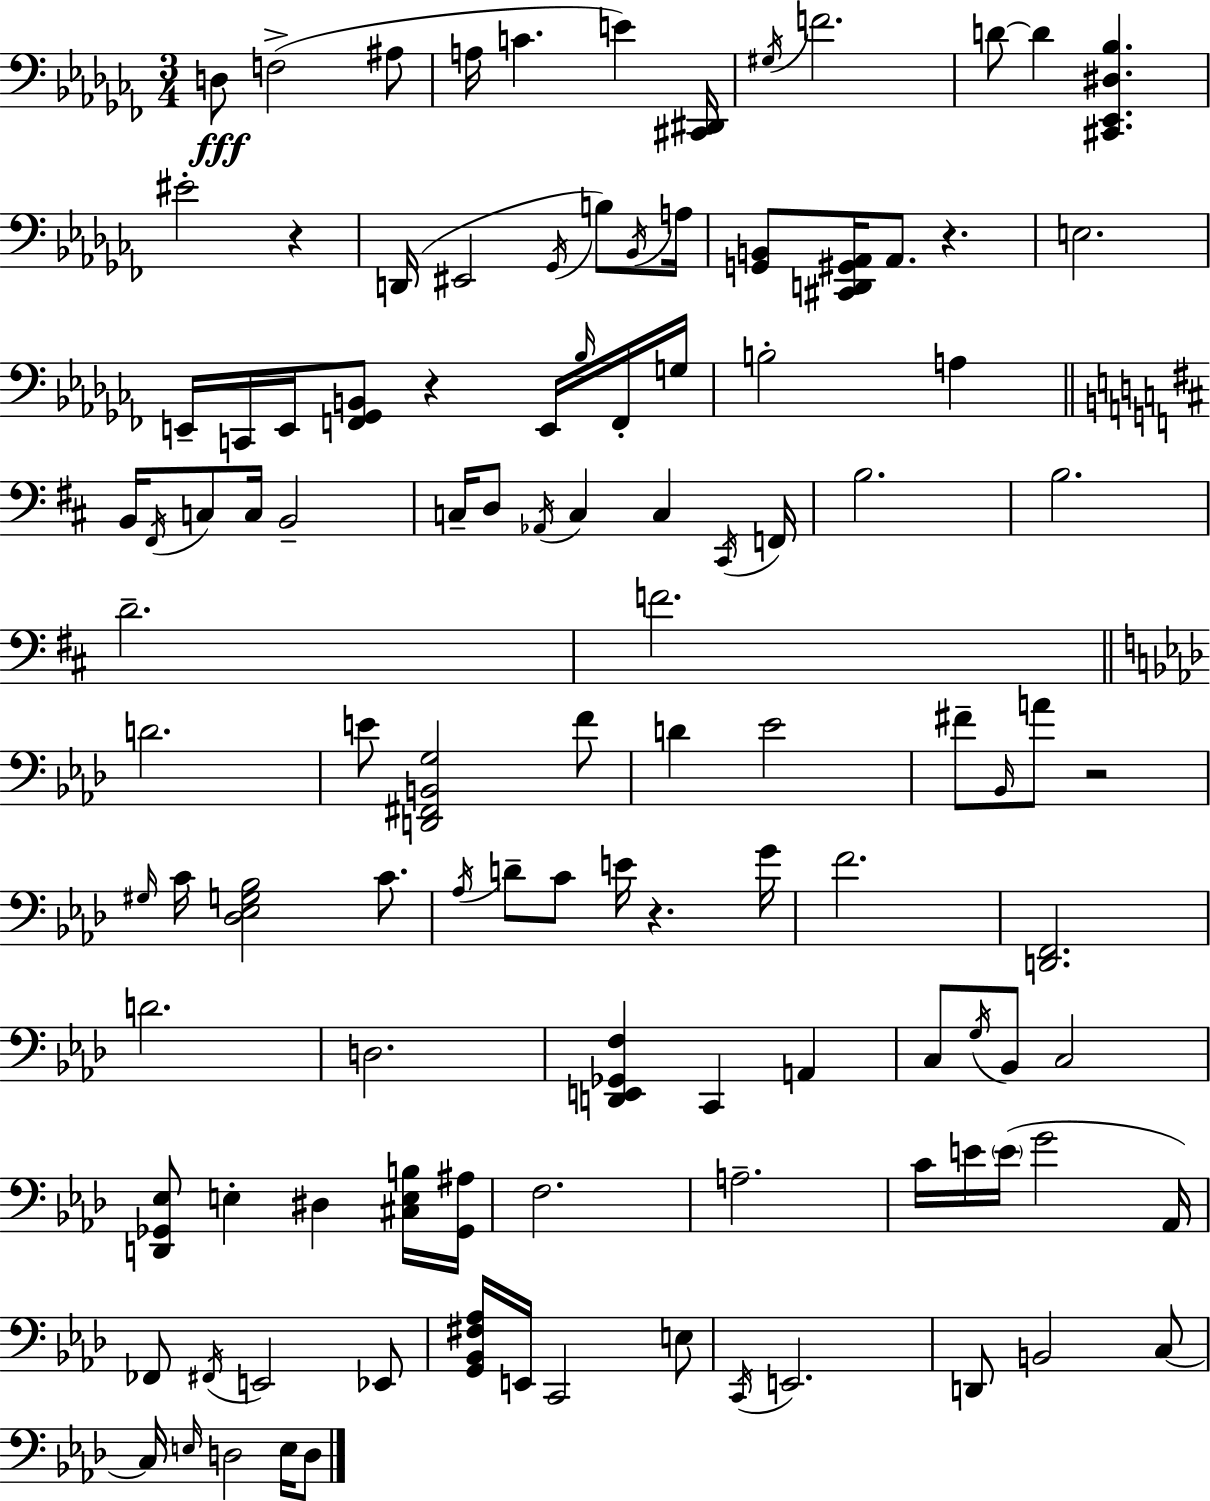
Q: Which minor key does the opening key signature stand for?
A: Ab minor